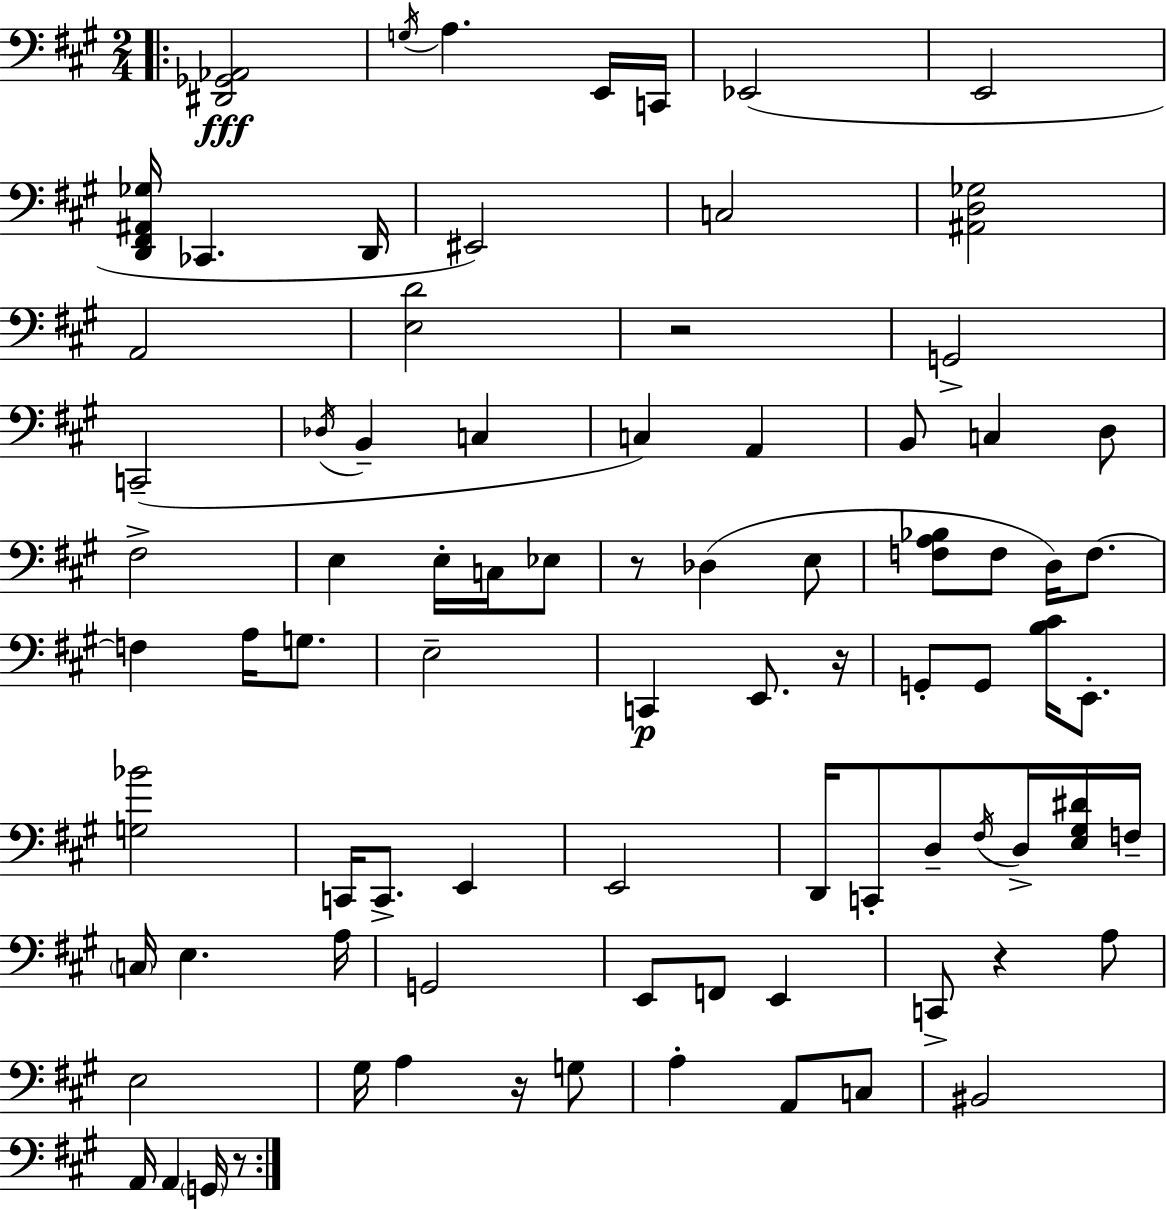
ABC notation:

X:1
T:
M:2/4
L:1/8
K:A clef=bass
|: !fff![^D,,_G,,_A,,]4 | {/=G,/2} A,3 E,,/2 =C,,/2 | (_E,,4 | E,,4 |
[D,,F,,^A,,_G,]/2 _C,,3 D,,/2 | ^E,,4) | =C,4 | [^A,,D,_G,]4 |
A,,4 | [E,D]4 | z4 | !accent!=G,,4 |
(!tenuto!=C,,4 | {/_D,/2} !tenuto!B,,2 =C,2 | =C,2) A,,2 | B,, =C,2 D, |
!accent!F,4 | E,2 .E,/2 =C,/2 _E, | z (_D,2 E, | [=F,A,_B,] =F, D,/2) =F,3/2- |
=F,2 A,/2 =G,3/2 | !tenuto!E,4 | !p!=C,,2 E,,3/2 z/2 | .=G,, =G,, [B,C]/2 .E,,3/2 |
[=G,_B]4 | =C,,/2 !accent!=C,,3/2 E,,2 | E,,4 | D,,/2 .=C,, !tenuto!D, {/F,/2} !accent!D,/2 [E,G,^D]/2 !tenuto!=F,/2 |
=C,/2 E,3 A,/2 | =G,,4 | E,, =F,, E,,2 | !accent!=C,, z2 A, |
E,4 | G,/2 A,2 z/2 =G, | .A,2 A,, =C, | ^B,,4 |
A,,/2 A,,2 =G,,/2 z :|